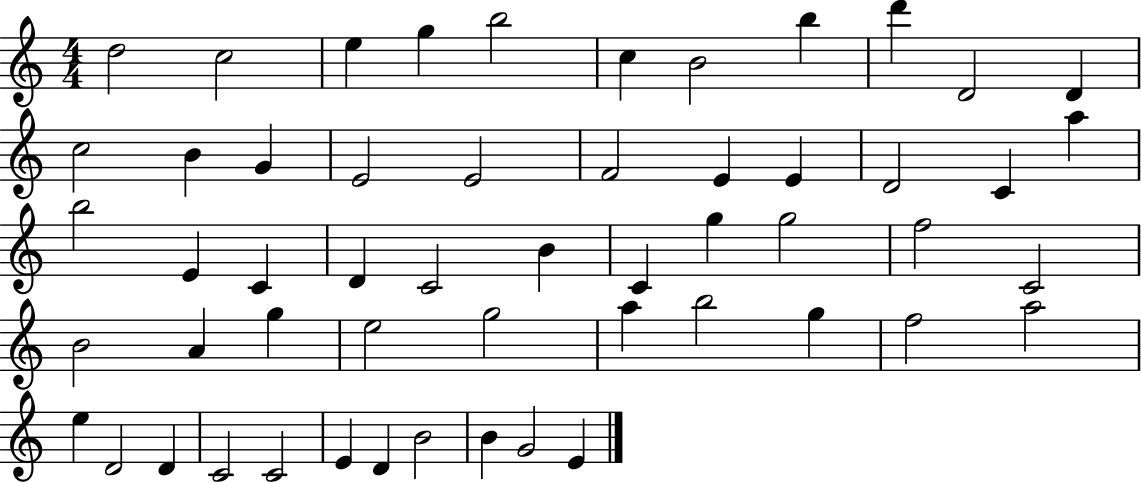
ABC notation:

X:1
T:
M:4/4
L:1/8
K:C
d4 c4 | e2 g2 b4 | c2 B4 b2 | d'2 D4 D2 |
c4 B2 G2 | E4 E4 | F4 E2 E2 | D4 C2 a2 |
b4 E2 C2 | D2 C4 B2 | C2 g2 g4 | f4 C4 |
B4 A2 g2 | e4 g4 | a2 b4 g2 | f4 a4 |
e2 D4 D2 | C4 C4 | E2 D2 B4 | B2 G4 E2 |]